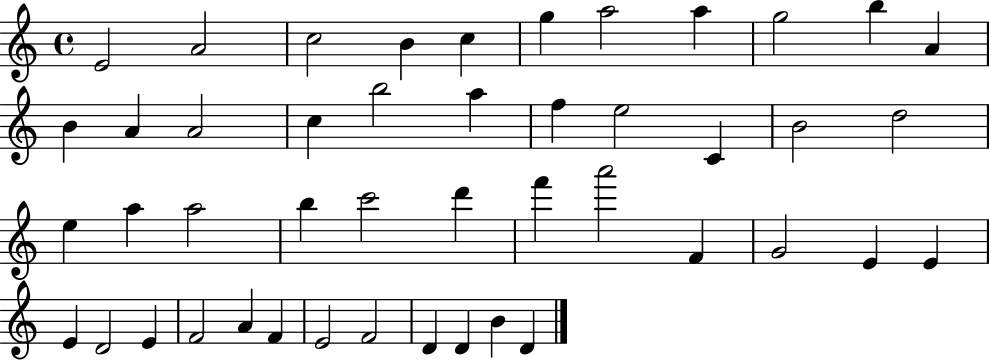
E4/h A4/h C5/h B4/q C5/q G5/q A5/h A5/q G5/h B5/q A4/q B4/q A4/q A4/h C5/q B5/h A5/q F5/q E5/h C4/q B4/h D5/h E5/q A5/q A5/h B5/q C6/h D6/q F6/q A6/h F4/q G4/h E4/q E4/q E4/q D4/h E4/q F4/h A4/q F4/q E4/h F4/h D4/q D4/q B4/q D4/q